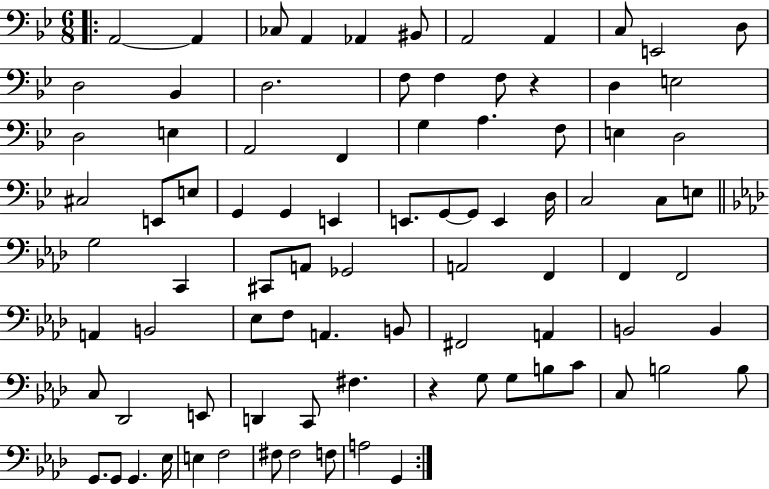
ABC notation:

X:1
T:
M:6/8
L:1/8
K:Bb clef=bass
|: A,,4- A,,2 | _C, A,,2 _A,,2 ^B,, | A,,4 A,,2 | C, =E,,4 D, |
D,4 B,,2 | D,6 | F, F,2 F, z2 | D,2 =E,4 |
D,4 =E,2 | A,,4 F,,2 | G,2 A,3 F, | =E,2 D,4 |
^C,4 =E,, =E, | G,,2 G,,2 =E,,2 | =E,,3/2 G,,- G,, =E,,2 D,/2 | C,4 C, =E, ||
K:Ab clef=bass
G,4 C,,2 | ^C,, =A,, _G,,4 | =A,,4 F,,2 | F,,2 F,,4 |
=A,,2 =B,,4 | E, F, =A,,3 =B,, | ^F,,4 =A,,2 | =B,,4 =B,,2 |
C, D,,4 =E,, | =D,,2 C,, ^F,3 | z2 G, G, =B, C | C, =B,4 =B, |
G,,3/2 G,, G,,3 E,/2 | =E,2 F,4 | ^F, ^F,4 =F, | =A,4 G,,2 :|